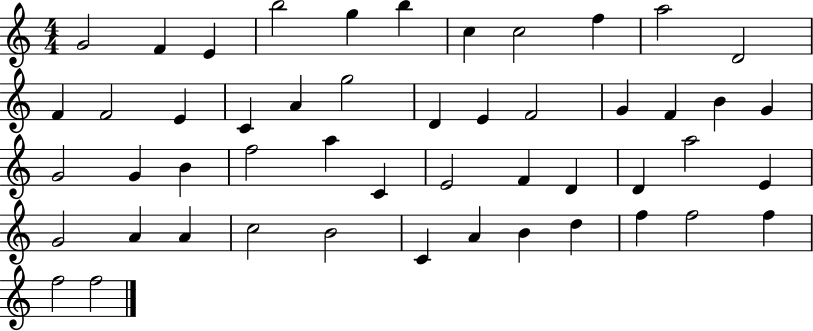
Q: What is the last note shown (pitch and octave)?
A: F5